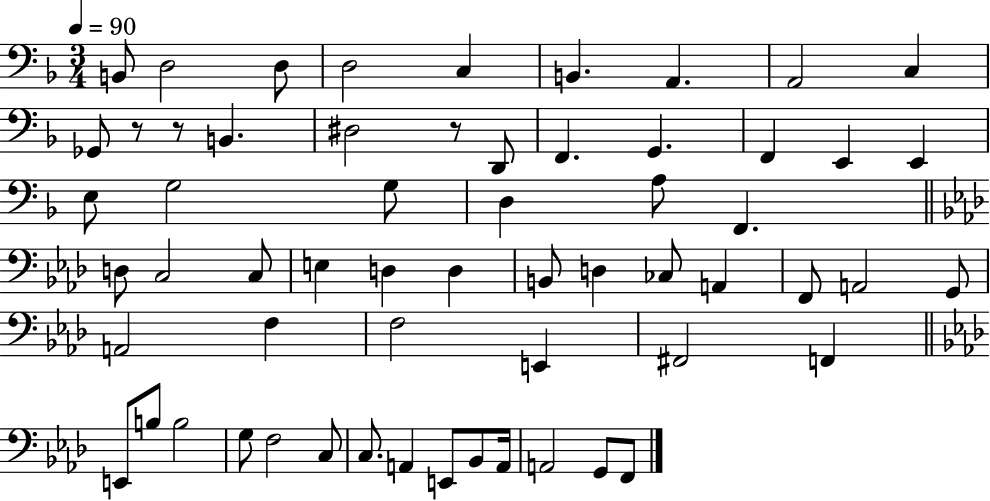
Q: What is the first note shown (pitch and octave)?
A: B2